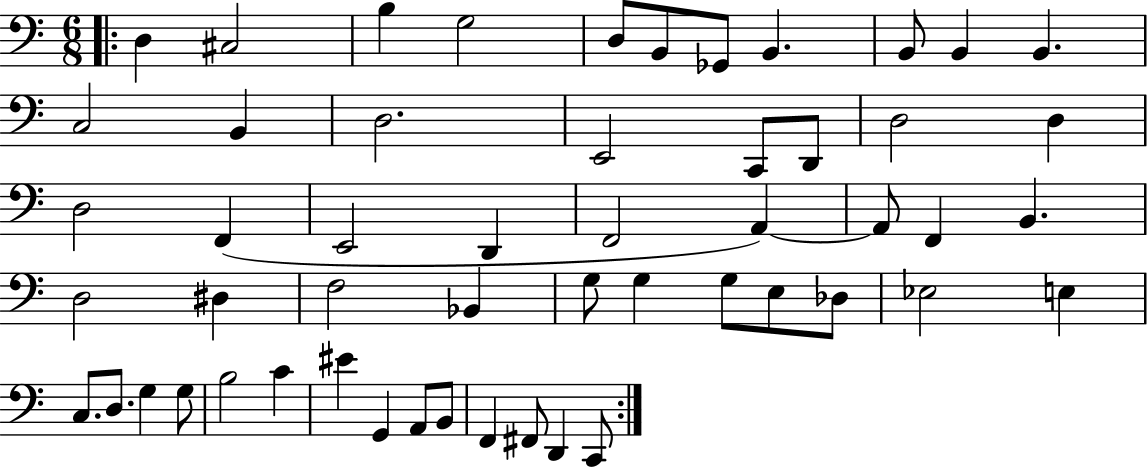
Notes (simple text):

D3/q C#3/h B3/q G3/h D3/e B2/e Gb2/e B2/q. B2/e B2/q B2/q. C3/h B2/q D3/h. E2/h C2/e D2/e D3/h D3/q D3/h F2/q E2/h D2/q F2/h A2/q A2/e F2/q B2/q. D3/h D#3/q F3/h Bb2/q G3/e G3/q G3/e E3/e Db3/e Eb3/h E3/q C3/e. D3/e. G3/q G3/e B3/h C4/q E#4/q G2/q A2/e B2/e F2/q F#2/e D2/q C2/e